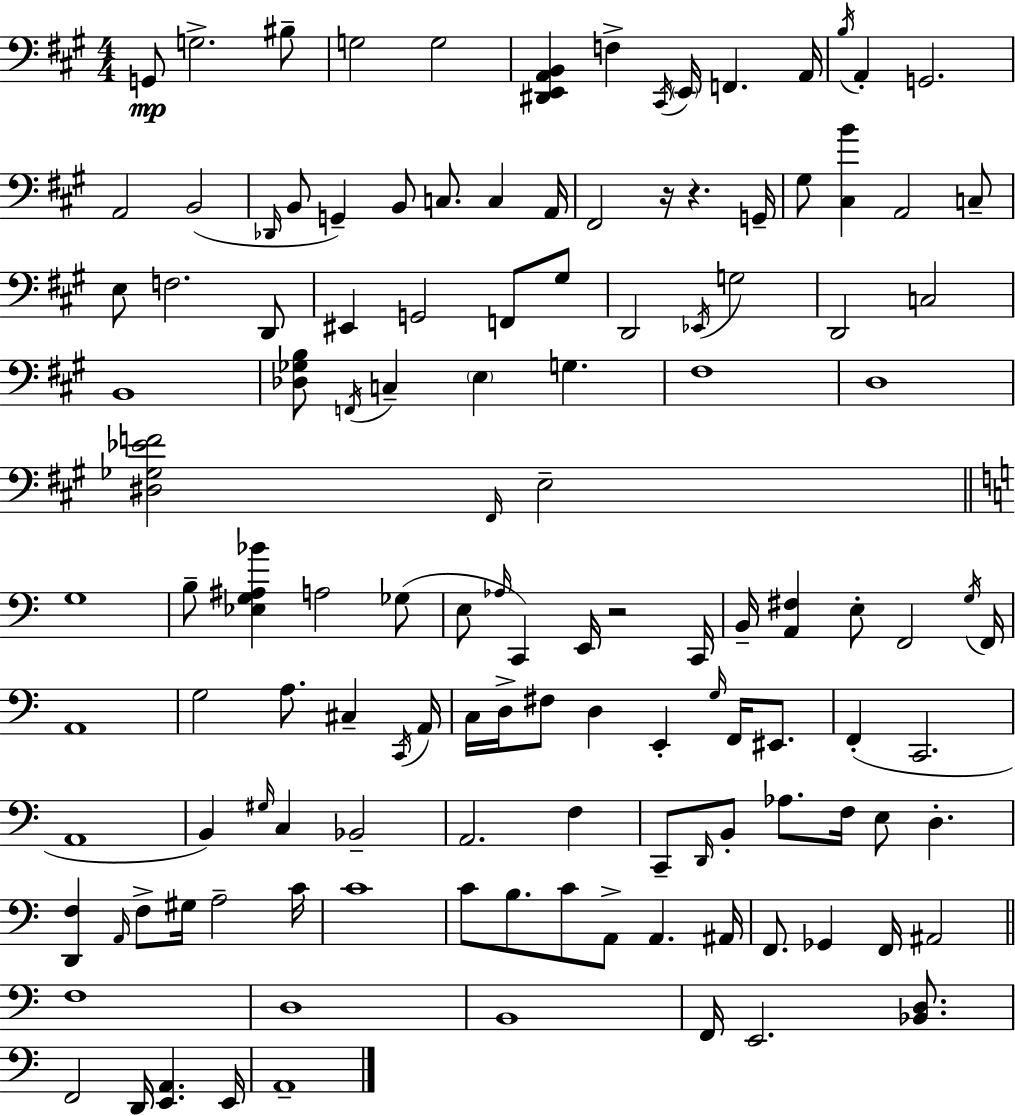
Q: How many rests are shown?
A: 3